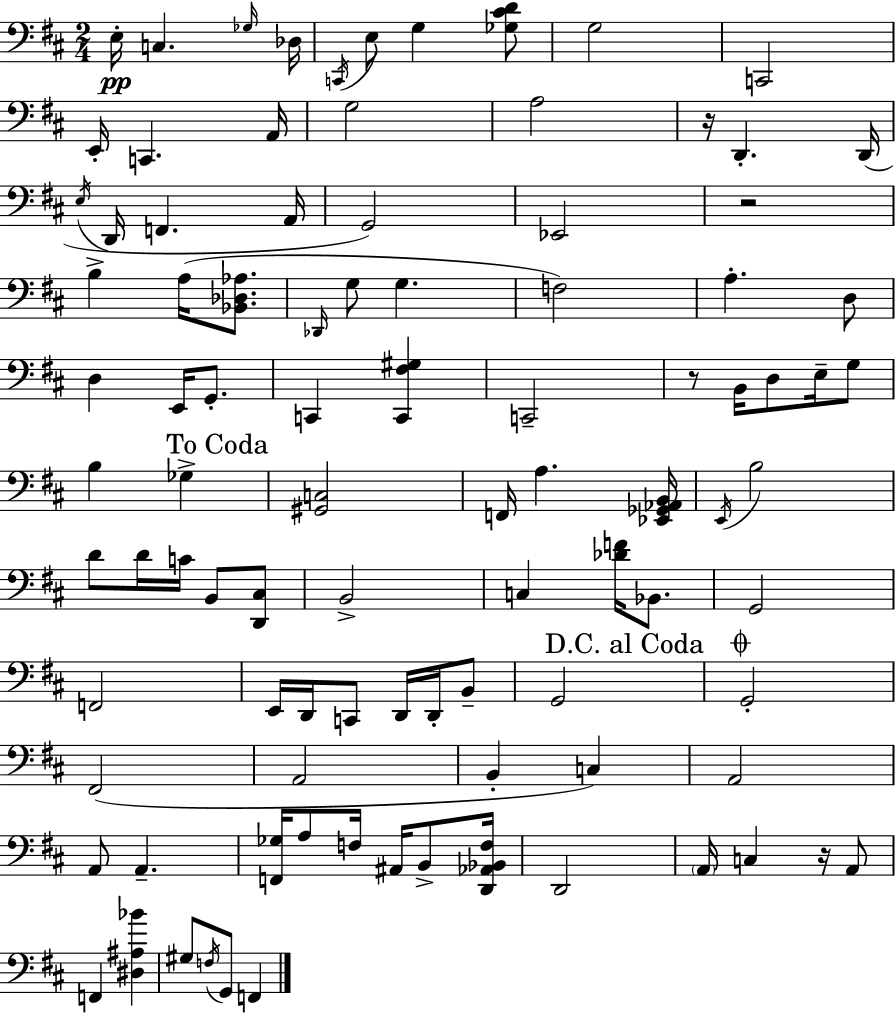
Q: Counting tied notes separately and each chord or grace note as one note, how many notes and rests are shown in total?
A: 96